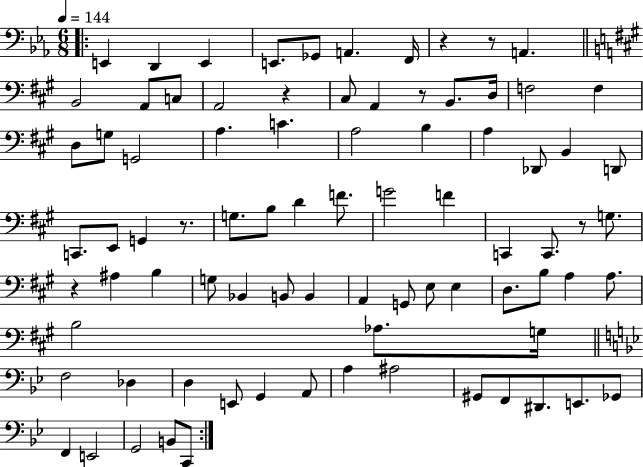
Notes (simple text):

E2/q D2/q E2/q E2/e. Gb2/e A2/q. F2/s R/q R/e A2/q. B2/h A2/e C3/e A2/h R/q C#3/e A2/q R/e B2/e. D3/s F3/h F3/q D3/e G3/e G2/h A3/q. C4/q. A3/h B3/q A3/q Db2/e B2/q D2/e C2/e. E2/e G2/q R/e. G3/e. B3/e D4/q F4/e. G4/h F4/q C2/q C2/e. R/e G3/e. R/q A#3/q B3/q G3/e Bb2/q B2/e B2/q A2/q G2/e E3/e E3/q D3/e. B3/e A3/q A3/e. B3/h Ab3/e. G3/s F3/h Db3/q D3/q E2/e G2/q A2/e A3/q A#3/h G#2/e F2/e D#2/e. E2/e. Gb2/e F2/q E2/h G2/h B2/e C2/e